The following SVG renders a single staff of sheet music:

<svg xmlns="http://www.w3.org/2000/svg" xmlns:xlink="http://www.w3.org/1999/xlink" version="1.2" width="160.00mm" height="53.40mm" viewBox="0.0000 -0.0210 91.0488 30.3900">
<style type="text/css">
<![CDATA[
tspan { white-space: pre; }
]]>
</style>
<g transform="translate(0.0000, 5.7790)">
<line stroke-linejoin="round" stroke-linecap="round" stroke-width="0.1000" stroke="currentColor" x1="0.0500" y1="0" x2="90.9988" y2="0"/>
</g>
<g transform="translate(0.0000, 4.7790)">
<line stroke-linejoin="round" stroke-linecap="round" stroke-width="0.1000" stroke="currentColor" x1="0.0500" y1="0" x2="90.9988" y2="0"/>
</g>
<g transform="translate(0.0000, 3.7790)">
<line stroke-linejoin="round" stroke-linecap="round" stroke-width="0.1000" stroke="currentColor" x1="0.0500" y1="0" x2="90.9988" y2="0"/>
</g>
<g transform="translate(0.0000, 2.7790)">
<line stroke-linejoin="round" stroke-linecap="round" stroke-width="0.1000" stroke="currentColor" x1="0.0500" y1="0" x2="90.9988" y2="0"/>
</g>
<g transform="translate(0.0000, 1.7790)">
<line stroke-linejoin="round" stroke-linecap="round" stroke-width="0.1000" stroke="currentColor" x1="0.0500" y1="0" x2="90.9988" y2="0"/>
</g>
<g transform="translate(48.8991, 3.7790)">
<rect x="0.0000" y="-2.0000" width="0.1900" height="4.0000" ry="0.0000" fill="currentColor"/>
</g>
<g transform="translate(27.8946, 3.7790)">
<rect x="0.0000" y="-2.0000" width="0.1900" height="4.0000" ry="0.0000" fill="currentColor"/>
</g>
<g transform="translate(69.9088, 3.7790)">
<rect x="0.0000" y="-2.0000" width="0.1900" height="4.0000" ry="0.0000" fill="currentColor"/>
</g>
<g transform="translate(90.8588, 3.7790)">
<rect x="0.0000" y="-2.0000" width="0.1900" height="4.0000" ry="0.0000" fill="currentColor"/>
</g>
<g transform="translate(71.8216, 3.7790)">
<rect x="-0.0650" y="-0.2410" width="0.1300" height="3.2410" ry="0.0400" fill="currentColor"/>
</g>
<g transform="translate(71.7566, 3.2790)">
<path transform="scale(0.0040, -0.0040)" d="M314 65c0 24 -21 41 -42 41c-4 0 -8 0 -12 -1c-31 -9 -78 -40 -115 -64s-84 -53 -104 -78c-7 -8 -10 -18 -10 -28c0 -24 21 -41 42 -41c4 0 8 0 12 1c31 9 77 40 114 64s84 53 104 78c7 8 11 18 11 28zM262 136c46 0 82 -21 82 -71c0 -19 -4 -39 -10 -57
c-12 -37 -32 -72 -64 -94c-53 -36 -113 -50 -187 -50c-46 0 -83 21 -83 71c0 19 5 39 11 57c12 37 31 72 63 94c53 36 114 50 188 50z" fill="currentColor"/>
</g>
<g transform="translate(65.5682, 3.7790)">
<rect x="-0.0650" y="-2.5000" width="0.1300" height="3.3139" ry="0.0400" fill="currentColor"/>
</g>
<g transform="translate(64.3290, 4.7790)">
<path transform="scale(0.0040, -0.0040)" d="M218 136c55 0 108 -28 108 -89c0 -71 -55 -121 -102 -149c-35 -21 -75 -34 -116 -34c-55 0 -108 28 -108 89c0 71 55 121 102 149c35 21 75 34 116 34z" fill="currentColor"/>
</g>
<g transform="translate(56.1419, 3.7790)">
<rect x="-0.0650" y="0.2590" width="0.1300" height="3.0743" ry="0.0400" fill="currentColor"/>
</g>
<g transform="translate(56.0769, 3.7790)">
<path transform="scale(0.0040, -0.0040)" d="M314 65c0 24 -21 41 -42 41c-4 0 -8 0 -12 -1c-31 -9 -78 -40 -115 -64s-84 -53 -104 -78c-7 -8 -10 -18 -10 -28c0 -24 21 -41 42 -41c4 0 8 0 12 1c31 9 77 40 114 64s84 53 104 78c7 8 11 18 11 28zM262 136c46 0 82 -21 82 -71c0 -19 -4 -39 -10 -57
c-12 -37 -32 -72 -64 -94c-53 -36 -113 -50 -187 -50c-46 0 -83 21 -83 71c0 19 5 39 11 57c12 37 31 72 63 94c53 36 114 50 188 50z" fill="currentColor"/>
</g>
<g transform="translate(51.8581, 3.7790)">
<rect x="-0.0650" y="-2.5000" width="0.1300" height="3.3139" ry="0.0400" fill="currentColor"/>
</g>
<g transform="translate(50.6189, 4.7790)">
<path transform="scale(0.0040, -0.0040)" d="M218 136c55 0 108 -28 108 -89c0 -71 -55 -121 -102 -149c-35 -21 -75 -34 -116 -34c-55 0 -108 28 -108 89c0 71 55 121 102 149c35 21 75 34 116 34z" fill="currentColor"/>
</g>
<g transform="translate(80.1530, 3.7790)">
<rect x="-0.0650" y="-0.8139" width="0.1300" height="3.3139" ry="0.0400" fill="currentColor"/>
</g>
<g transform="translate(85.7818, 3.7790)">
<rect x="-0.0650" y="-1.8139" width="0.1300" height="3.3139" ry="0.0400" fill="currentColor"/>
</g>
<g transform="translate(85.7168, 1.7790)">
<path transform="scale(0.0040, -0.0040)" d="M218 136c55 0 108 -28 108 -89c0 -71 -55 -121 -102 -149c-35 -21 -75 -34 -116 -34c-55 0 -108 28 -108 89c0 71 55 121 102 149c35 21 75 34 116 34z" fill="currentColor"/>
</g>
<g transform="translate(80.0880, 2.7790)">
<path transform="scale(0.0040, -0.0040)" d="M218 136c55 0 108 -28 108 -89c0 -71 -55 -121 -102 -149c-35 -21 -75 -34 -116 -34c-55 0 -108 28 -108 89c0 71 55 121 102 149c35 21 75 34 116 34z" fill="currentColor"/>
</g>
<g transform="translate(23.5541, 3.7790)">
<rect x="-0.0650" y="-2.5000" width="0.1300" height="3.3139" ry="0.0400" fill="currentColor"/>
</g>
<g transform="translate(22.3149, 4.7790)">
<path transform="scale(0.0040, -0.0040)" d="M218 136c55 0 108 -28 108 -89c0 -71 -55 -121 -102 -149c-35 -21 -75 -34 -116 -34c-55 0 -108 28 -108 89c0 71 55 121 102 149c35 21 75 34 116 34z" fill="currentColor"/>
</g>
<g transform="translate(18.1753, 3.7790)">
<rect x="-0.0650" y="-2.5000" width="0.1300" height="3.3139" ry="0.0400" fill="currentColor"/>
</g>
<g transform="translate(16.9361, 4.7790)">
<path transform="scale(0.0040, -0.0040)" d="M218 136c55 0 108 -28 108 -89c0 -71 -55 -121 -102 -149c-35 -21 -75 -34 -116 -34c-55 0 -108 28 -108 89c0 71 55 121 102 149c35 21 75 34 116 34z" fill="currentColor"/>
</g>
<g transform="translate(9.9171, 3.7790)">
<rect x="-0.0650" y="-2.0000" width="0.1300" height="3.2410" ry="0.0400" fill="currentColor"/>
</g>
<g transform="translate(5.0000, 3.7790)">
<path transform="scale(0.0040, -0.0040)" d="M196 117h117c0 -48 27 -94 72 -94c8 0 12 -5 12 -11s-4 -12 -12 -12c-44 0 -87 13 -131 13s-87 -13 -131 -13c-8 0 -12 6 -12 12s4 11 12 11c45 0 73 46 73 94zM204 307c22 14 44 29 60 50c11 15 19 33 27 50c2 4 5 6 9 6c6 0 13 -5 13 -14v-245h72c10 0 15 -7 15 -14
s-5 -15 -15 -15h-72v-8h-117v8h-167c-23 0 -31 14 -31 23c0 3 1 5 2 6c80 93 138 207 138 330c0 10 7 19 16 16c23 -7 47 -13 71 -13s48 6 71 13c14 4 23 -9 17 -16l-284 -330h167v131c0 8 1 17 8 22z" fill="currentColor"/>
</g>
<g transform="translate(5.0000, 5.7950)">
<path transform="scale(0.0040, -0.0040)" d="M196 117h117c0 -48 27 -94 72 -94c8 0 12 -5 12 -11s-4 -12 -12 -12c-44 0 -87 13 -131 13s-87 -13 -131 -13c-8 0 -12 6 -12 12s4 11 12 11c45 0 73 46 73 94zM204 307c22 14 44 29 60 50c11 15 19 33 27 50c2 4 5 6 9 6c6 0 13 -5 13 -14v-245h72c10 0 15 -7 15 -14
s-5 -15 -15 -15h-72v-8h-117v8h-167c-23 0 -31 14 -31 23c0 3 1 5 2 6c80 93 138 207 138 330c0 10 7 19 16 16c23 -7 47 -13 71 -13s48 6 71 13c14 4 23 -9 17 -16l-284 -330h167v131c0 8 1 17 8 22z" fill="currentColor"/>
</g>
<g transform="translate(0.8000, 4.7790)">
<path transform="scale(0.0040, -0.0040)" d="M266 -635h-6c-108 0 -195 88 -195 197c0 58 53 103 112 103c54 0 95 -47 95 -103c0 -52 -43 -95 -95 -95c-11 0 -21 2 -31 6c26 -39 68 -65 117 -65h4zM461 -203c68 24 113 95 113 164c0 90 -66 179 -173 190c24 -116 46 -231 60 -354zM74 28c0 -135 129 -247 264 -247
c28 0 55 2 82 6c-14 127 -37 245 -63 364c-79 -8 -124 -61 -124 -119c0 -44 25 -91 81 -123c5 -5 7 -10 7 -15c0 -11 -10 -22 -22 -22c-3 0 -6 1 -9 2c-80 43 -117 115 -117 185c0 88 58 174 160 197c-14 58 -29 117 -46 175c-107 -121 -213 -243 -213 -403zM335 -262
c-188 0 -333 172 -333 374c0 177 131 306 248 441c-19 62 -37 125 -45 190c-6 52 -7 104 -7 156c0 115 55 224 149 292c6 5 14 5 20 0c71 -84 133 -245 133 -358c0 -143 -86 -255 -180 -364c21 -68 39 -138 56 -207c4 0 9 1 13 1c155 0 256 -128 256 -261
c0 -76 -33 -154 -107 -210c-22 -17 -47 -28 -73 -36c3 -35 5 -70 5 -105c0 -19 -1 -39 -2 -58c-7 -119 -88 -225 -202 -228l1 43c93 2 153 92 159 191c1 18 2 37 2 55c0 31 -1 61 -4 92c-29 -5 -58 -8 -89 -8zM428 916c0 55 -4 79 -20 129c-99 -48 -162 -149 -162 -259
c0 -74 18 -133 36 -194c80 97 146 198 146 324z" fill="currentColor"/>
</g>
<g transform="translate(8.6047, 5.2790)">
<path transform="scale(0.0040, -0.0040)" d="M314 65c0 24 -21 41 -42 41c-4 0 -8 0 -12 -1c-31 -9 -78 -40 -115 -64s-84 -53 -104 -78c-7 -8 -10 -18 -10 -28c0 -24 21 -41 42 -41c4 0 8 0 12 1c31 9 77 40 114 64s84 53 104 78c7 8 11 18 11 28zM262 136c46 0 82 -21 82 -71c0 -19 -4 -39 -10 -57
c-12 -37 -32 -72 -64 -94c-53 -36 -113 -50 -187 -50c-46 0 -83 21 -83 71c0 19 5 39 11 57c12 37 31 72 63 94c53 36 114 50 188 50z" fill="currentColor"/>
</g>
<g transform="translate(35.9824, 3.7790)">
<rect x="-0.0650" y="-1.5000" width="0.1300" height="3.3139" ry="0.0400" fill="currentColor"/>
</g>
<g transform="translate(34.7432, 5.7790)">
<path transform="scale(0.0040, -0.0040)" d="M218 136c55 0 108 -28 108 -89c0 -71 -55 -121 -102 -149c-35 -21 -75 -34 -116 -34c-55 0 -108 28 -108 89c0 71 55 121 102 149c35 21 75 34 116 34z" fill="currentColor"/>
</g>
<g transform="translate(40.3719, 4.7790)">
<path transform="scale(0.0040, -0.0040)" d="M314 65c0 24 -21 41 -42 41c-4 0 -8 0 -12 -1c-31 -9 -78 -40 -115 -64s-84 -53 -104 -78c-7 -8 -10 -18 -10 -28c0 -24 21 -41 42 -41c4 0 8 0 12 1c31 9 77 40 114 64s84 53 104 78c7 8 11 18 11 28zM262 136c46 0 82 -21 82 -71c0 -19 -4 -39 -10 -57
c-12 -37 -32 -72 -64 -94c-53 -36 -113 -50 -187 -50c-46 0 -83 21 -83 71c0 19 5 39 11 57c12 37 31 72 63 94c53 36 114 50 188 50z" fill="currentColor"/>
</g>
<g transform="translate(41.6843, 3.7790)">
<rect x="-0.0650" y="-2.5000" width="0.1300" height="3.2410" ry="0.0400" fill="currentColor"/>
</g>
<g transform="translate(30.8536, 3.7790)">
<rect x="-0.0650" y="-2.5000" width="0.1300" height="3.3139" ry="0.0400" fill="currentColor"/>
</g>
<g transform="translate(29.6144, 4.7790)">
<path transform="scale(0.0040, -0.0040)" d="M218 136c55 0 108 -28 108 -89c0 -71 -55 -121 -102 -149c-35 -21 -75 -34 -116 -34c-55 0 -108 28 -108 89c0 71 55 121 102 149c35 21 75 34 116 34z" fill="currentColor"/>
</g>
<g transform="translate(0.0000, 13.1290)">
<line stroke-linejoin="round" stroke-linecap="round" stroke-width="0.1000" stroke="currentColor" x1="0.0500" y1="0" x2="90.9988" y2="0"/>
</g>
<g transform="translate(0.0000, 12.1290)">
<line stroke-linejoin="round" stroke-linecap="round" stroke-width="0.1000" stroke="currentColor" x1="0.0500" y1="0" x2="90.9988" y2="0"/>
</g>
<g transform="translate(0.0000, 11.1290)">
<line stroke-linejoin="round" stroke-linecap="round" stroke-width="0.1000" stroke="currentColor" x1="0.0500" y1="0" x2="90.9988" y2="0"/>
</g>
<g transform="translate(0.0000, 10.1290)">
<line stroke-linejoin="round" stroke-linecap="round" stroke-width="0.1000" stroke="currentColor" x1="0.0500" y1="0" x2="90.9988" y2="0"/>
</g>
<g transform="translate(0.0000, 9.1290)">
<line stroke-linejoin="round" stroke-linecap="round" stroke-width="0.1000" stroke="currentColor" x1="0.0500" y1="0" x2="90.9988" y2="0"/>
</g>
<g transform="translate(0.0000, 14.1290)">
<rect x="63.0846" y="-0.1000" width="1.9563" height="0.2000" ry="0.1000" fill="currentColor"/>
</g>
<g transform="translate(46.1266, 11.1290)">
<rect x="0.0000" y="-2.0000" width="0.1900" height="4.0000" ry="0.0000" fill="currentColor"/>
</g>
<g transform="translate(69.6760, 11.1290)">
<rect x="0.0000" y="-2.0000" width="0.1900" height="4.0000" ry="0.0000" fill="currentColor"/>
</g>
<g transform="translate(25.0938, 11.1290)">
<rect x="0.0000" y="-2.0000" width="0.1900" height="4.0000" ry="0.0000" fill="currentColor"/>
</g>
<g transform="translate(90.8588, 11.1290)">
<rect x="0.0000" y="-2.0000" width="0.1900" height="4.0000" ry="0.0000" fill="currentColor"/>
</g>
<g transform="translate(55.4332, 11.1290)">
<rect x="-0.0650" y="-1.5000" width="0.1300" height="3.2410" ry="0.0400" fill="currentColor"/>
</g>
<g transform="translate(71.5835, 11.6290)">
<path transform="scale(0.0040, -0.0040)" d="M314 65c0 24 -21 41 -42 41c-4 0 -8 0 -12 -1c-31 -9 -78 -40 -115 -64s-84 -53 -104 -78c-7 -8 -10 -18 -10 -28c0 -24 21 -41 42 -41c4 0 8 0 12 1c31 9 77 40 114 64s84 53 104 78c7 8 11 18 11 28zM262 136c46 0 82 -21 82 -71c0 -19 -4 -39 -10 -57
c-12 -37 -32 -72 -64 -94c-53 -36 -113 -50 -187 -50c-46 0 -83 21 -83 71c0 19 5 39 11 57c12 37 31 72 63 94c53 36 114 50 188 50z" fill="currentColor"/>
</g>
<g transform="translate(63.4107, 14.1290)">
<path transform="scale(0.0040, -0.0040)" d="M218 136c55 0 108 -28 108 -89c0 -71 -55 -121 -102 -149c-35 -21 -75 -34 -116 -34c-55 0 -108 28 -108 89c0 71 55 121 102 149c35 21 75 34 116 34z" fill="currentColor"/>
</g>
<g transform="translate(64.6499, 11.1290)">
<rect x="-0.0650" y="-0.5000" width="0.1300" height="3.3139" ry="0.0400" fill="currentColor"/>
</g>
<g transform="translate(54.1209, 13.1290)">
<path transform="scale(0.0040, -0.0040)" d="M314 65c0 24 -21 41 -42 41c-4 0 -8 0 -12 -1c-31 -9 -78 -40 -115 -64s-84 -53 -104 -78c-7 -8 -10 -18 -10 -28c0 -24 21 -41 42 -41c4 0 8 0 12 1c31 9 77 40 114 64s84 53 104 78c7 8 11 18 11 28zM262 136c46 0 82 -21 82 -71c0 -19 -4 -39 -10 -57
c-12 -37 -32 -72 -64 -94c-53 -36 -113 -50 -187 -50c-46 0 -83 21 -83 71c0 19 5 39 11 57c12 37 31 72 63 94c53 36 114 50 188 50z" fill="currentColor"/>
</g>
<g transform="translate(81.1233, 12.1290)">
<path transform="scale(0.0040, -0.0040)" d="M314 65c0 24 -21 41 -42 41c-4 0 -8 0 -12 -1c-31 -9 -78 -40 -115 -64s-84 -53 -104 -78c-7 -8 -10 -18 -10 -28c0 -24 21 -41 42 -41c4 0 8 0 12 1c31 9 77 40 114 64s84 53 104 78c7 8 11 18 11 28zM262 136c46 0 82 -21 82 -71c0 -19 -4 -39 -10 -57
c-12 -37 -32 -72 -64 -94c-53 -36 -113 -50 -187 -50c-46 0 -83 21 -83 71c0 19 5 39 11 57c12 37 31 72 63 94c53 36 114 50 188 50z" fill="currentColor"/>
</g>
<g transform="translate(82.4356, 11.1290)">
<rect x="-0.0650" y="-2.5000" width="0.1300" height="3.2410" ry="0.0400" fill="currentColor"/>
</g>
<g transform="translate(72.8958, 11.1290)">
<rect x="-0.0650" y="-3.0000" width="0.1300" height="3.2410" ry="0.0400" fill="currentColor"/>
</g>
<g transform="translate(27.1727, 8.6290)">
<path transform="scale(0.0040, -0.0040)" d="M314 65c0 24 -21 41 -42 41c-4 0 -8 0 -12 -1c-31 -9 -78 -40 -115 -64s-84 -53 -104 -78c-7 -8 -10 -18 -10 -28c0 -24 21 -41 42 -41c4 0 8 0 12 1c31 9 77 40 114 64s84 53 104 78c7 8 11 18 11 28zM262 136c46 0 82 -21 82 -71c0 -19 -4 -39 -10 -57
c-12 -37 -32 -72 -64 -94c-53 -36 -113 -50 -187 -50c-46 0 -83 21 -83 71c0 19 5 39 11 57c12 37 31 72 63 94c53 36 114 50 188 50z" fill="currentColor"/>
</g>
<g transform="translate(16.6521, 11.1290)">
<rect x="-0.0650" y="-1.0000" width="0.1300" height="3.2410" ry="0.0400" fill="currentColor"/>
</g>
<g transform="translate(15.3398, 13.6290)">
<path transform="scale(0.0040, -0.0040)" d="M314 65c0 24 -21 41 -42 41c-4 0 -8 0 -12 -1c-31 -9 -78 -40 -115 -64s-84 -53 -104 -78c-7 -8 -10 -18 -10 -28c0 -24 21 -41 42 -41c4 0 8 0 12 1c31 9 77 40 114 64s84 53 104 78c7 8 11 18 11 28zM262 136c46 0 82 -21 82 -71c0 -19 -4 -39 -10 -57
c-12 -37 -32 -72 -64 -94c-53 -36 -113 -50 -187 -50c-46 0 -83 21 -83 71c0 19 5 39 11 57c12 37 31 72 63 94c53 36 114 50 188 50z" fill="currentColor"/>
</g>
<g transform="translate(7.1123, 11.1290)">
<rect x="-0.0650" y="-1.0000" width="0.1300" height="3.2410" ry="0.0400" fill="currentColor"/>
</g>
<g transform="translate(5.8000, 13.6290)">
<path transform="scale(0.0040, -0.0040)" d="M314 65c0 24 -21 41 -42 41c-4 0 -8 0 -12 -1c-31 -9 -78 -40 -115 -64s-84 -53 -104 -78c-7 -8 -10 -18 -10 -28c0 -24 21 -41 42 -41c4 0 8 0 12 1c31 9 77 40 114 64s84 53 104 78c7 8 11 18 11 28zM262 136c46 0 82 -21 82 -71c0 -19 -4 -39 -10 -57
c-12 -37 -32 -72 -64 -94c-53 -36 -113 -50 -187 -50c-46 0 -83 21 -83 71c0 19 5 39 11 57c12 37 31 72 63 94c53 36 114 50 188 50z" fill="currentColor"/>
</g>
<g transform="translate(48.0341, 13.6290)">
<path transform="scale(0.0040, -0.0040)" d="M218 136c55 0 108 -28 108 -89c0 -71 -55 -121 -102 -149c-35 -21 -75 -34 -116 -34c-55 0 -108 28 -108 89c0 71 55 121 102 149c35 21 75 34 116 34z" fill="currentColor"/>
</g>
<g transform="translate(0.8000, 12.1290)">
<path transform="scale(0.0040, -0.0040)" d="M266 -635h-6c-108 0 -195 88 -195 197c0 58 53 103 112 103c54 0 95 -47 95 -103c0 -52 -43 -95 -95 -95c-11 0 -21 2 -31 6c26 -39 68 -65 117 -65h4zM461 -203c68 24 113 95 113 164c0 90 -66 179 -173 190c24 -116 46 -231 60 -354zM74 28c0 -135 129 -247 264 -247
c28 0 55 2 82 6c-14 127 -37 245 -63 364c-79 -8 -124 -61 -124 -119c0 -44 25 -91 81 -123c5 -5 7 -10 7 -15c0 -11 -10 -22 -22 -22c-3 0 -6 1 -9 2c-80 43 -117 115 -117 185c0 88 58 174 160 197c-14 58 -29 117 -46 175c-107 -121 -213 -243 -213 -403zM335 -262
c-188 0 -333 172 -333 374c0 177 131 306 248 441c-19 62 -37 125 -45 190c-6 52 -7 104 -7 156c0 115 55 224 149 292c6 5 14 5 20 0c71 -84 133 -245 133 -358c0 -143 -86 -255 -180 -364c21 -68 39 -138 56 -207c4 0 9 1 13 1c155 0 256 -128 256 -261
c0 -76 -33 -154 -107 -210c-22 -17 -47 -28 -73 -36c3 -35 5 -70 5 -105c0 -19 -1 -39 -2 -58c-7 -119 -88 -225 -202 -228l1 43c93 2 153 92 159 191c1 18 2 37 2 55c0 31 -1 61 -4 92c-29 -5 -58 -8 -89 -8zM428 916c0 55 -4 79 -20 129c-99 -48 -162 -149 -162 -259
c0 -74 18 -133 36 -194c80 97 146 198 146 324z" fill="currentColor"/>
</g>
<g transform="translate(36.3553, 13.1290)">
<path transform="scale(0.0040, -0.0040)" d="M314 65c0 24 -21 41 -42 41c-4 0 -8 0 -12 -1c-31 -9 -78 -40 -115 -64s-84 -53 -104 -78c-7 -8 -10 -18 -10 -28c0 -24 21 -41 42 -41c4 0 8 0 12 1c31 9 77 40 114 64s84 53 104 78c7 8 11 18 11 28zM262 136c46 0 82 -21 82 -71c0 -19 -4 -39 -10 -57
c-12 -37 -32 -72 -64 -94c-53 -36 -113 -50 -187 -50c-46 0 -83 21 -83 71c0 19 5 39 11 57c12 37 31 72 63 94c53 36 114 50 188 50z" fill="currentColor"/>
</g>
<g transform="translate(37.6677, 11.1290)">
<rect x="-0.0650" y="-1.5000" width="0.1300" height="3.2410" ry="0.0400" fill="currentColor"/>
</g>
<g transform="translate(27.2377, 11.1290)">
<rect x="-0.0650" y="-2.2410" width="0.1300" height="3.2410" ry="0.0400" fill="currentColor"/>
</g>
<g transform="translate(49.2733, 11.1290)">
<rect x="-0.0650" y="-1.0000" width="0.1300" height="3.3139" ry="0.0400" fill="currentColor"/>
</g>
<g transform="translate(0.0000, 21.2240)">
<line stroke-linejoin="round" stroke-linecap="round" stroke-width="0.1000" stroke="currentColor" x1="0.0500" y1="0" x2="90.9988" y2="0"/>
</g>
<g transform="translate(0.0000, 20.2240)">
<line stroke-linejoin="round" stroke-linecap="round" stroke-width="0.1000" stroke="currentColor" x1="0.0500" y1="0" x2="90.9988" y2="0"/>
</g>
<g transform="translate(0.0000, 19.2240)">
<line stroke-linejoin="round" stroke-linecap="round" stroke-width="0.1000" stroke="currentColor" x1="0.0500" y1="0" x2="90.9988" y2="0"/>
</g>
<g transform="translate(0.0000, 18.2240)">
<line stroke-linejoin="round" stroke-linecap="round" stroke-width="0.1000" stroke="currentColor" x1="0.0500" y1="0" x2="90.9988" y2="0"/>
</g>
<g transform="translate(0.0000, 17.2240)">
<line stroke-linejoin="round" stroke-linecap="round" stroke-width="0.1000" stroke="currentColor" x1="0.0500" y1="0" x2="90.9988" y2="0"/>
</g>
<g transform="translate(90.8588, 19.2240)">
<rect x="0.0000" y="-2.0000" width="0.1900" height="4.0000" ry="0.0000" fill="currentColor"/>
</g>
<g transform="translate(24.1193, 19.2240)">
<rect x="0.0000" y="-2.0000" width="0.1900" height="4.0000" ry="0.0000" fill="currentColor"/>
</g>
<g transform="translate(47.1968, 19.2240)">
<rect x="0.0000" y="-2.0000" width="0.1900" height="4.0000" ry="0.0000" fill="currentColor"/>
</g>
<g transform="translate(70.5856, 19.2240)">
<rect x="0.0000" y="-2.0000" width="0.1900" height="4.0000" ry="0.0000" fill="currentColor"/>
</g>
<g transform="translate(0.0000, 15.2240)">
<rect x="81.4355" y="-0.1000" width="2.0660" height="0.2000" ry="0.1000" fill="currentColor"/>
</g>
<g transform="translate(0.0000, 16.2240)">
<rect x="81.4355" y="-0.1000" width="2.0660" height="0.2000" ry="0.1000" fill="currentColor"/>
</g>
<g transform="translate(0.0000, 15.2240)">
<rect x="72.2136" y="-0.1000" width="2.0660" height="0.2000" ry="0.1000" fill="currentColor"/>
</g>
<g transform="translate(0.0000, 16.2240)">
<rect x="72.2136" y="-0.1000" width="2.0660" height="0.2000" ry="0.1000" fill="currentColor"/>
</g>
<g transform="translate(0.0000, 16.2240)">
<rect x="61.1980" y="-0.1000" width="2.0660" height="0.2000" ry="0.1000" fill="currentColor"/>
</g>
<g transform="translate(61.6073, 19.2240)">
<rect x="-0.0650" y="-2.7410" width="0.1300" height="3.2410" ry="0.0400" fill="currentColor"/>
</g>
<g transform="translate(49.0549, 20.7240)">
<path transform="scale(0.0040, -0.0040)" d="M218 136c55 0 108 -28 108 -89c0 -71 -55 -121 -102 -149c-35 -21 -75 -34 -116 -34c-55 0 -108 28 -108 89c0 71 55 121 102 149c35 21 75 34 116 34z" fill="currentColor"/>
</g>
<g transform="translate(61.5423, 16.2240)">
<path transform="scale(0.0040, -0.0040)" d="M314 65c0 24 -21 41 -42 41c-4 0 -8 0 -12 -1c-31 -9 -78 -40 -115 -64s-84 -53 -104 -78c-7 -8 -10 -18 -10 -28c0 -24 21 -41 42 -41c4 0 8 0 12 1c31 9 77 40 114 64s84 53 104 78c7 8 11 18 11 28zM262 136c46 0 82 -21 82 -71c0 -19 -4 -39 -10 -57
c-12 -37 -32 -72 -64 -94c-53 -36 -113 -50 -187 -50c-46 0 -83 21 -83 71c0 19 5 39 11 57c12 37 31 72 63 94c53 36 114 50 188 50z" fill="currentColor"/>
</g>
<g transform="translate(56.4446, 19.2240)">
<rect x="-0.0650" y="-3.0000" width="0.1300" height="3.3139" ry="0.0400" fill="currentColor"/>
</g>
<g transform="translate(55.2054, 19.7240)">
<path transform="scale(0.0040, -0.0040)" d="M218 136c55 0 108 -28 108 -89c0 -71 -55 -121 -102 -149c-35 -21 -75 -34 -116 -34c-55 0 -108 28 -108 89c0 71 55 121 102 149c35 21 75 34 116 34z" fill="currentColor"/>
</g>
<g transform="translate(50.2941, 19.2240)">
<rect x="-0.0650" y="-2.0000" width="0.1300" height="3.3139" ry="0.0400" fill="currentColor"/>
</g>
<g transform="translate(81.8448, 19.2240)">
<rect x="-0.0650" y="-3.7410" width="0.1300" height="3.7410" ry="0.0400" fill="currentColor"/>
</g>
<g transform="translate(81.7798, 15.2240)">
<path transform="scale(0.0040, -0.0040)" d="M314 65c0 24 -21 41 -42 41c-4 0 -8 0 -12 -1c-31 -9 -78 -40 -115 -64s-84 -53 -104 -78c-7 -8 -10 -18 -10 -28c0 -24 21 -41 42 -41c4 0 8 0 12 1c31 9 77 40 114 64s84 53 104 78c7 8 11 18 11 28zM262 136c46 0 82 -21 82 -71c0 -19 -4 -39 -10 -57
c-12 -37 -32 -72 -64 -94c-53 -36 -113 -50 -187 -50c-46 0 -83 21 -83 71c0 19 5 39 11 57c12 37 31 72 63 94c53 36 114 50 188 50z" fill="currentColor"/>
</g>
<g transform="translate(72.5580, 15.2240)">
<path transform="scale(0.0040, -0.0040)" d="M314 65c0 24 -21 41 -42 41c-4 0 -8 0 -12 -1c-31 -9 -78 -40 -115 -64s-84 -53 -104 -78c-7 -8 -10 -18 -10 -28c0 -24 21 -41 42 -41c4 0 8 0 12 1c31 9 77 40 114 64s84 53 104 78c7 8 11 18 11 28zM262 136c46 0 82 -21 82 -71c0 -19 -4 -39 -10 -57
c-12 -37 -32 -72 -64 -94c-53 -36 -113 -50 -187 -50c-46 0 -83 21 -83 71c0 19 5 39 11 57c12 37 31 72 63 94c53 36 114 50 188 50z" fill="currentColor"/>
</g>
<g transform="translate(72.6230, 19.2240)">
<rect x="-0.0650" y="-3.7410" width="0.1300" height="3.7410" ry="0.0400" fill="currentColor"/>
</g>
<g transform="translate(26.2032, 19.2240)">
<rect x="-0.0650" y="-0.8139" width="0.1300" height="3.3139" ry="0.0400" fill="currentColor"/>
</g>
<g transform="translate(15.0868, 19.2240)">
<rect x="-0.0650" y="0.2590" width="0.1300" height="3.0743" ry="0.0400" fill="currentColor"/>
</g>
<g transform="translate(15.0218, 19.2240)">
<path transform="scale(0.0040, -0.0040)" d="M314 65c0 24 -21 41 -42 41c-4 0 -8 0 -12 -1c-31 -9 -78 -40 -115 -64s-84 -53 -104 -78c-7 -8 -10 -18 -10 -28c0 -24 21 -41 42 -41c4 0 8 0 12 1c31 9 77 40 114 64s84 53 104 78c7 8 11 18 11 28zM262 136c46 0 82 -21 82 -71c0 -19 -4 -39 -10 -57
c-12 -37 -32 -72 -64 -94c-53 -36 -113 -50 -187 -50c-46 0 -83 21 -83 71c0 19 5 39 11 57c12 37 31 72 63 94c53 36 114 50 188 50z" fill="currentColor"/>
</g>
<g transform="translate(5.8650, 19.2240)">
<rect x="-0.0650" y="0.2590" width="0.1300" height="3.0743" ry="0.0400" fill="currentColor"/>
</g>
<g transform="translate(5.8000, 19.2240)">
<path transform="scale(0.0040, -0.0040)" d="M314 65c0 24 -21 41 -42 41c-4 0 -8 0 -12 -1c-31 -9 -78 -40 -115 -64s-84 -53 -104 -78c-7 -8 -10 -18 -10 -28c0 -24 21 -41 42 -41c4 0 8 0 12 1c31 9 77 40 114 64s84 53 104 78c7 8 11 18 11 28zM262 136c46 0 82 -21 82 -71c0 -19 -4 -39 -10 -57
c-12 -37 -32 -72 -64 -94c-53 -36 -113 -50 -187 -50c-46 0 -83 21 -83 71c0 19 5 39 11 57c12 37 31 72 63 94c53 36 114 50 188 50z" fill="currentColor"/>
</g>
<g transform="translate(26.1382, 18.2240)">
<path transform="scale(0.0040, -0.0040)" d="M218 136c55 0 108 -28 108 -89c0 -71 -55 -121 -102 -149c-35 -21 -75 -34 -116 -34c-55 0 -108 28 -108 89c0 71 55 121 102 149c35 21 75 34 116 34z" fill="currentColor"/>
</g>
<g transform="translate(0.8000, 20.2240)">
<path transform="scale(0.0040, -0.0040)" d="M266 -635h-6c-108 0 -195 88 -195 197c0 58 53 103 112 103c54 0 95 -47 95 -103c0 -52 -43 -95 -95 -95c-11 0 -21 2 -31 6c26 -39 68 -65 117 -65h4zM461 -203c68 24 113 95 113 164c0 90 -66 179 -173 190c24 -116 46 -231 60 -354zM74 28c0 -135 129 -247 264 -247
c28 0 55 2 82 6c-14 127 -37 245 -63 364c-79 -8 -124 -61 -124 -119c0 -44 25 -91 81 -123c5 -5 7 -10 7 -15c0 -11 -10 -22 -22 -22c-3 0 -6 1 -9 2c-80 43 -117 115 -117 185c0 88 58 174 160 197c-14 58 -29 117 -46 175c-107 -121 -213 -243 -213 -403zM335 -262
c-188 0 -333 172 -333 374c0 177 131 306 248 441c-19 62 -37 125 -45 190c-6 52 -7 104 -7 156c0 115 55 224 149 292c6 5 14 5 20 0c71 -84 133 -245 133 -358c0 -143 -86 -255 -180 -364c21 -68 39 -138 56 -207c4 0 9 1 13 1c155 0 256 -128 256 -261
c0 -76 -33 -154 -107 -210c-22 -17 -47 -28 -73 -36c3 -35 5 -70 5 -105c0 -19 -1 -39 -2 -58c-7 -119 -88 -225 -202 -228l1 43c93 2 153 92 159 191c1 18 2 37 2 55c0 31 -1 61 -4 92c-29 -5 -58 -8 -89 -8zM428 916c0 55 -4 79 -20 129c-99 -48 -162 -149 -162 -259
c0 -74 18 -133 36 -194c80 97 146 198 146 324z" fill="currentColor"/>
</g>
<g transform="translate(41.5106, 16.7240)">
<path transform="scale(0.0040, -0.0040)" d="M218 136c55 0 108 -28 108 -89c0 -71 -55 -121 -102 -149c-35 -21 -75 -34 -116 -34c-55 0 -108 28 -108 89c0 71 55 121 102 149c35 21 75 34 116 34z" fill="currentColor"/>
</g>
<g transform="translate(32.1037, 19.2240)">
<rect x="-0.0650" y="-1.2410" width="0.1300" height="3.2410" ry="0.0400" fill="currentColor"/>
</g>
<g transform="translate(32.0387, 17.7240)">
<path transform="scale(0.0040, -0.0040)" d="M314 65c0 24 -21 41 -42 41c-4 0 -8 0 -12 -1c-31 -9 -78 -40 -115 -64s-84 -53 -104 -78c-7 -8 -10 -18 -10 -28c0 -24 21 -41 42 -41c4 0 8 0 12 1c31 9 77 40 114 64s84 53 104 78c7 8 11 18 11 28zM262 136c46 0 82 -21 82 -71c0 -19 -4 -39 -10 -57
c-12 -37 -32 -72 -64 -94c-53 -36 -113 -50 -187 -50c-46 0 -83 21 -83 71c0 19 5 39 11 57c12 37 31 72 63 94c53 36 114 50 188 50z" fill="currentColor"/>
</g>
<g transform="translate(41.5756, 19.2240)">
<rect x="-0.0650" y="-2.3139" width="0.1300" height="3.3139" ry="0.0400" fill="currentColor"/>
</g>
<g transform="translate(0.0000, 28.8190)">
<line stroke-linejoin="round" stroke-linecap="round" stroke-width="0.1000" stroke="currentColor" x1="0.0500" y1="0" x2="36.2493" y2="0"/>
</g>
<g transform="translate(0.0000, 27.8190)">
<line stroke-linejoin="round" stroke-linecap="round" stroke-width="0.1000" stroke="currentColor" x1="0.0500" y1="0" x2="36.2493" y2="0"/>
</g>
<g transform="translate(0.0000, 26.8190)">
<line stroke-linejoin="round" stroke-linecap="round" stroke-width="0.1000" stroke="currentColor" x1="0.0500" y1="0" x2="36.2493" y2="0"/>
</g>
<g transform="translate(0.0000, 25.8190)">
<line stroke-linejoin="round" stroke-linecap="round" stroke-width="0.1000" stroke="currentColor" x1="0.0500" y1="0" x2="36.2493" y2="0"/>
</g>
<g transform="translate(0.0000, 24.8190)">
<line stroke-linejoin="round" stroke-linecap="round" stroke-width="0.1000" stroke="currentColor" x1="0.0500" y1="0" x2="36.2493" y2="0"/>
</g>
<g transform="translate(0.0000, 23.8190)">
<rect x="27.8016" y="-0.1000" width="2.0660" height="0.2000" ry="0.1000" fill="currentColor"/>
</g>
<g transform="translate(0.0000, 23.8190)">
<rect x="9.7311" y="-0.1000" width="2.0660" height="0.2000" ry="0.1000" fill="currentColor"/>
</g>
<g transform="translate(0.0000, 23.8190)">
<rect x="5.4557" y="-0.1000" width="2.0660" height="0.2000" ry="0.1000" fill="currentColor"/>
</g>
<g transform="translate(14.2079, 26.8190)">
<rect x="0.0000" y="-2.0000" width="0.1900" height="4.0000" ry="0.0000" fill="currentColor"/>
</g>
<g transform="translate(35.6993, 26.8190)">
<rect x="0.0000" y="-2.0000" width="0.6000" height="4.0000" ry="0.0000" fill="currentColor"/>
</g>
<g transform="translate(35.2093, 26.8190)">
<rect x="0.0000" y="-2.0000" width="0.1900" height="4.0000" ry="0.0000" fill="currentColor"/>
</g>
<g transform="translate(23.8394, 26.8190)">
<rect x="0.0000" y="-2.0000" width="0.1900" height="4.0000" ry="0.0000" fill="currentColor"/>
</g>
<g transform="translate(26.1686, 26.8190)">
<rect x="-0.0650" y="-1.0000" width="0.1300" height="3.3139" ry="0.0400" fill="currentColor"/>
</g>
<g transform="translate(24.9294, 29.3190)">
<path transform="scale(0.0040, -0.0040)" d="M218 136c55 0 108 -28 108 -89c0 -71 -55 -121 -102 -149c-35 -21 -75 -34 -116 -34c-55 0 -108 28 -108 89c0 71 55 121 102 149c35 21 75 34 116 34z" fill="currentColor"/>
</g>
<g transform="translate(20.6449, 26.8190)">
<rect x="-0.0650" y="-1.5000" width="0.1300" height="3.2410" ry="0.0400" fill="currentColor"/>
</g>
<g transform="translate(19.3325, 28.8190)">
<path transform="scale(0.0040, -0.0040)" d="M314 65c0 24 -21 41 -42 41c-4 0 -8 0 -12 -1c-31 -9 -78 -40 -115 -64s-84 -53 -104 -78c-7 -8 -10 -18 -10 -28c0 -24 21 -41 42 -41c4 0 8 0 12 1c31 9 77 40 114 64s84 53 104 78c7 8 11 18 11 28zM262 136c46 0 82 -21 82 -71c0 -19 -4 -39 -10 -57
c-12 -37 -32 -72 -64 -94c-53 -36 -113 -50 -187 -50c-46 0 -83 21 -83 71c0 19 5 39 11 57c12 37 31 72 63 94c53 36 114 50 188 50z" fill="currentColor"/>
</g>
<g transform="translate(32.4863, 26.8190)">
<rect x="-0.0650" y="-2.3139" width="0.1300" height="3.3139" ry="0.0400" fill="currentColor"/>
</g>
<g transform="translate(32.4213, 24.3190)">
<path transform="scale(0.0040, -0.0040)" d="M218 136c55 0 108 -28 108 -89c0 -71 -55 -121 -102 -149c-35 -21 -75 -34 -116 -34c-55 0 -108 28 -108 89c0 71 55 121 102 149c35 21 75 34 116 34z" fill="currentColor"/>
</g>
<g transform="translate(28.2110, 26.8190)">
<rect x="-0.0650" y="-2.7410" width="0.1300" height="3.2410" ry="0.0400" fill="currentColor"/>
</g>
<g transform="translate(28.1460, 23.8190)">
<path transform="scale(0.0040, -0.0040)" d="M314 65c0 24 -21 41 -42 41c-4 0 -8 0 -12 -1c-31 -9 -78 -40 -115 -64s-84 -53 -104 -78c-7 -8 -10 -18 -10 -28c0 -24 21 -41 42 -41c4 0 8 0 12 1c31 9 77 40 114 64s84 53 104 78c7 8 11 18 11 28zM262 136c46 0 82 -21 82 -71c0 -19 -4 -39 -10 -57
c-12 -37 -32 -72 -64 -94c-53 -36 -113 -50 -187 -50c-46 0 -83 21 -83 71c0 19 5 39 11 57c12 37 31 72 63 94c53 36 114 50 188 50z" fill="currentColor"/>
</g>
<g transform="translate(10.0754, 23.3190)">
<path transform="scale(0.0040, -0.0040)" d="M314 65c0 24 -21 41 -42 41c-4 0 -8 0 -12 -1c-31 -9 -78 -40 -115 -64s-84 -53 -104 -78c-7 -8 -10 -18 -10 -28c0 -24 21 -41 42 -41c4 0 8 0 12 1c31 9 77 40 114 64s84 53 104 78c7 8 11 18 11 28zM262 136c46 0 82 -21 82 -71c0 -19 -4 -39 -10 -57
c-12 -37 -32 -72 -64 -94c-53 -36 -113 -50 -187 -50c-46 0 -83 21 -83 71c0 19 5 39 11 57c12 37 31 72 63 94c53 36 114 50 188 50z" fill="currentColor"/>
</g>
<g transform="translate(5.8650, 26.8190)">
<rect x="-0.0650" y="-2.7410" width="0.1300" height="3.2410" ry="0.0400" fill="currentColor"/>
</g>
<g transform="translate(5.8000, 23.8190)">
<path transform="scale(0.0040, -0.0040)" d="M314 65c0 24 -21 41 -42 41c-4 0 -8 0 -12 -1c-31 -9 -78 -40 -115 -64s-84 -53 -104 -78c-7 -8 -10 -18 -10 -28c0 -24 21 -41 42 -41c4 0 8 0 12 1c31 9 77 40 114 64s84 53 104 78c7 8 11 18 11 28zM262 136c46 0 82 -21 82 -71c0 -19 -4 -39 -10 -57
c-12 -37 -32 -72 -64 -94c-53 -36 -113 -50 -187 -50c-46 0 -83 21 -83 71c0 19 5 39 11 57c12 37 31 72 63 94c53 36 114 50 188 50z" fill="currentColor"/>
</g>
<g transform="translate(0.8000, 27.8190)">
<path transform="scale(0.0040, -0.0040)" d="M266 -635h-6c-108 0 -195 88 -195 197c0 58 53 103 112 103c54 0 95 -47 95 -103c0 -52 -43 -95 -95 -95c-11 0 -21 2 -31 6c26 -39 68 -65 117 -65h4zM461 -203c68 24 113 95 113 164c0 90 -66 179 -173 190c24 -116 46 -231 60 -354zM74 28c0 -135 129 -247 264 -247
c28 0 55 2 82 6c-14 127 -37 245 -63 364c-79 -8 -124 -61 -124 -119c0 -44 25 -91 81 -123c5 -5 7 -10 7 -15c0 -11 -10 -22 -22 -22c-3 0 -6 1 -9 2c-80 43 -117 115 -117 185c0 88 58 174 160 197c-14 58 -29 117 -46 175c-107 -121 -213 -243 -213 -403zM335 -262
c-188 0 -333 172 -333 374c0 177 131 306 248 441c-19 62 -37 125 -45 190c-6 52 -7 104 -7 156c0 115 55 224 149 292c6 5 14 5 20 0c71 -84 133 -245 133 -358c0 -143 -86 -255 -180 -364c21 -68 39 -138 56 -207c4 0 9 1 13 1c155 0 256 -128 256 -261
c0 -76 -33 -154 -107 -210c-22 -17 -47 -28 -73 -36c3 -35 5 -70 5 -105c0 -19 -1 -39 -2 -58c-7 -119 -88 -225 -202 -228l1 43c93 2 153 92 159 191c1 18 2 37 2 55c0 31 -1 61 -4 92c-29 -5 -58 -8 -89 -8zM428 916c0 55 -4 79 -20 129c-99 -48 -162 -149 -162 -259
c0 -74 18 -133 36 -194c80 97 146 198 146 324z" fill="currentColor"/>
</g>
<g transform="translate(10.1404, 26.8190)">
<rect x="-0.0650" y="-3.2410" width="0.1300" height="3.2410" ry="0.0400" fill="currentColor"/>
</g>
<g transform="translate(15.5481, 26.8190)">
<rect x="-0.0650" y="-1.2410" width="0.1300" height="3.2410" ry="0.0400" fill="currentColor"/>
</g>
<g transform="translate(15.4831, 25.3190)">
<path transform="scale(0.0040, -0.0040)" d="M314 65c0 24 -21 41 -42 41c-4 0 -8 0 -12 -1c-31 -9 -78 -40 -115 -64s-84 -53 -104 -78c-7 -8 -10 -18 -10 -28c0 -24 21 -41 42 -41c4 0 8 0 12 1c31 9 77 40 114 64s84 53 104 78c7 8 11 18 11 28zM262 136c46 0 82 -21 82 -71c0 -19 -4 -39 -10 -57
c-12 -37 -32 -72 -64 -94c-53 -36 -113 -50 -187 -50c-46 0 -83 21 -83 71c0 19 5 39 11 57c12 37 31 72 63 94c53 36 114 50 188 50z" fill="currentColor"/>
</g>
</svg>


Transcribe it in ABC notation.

X:1
T:
M:4/4
L:1/8
K:C
F4 G2 G2 | G2 E2 G4 | G2 B4 G2 | c4 d2 f2 |
D4 D4 | g4 E4 | D2 E4 C2 | A4 G4 |
B4 B4 | d2 e4 g2 | F2 A2 a4 | c'4 c'4 |
a4 b4 | e4 E4 | D2 a4 g2 |]